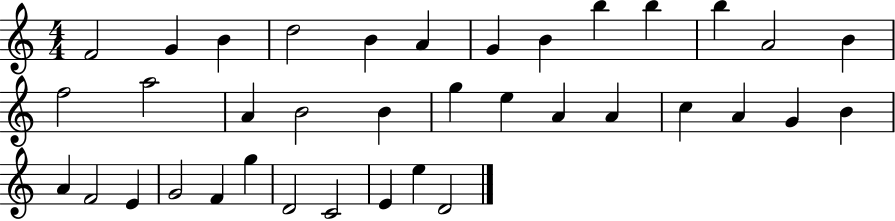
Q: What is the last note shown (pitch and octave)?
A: D4